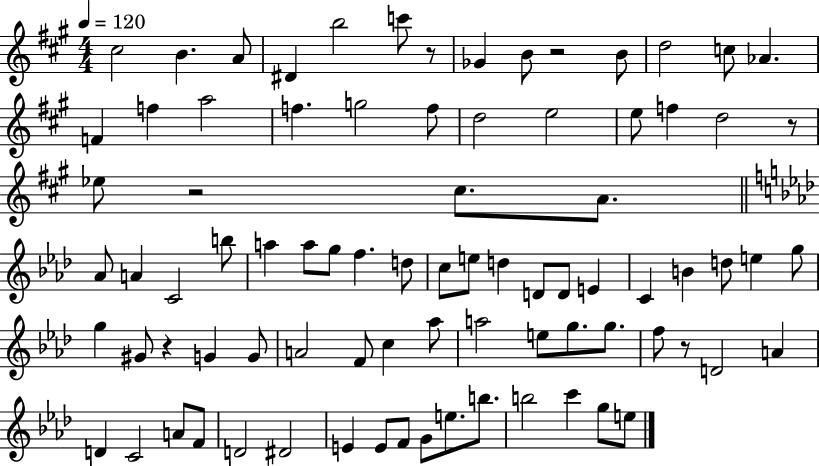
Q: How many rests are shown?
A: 6